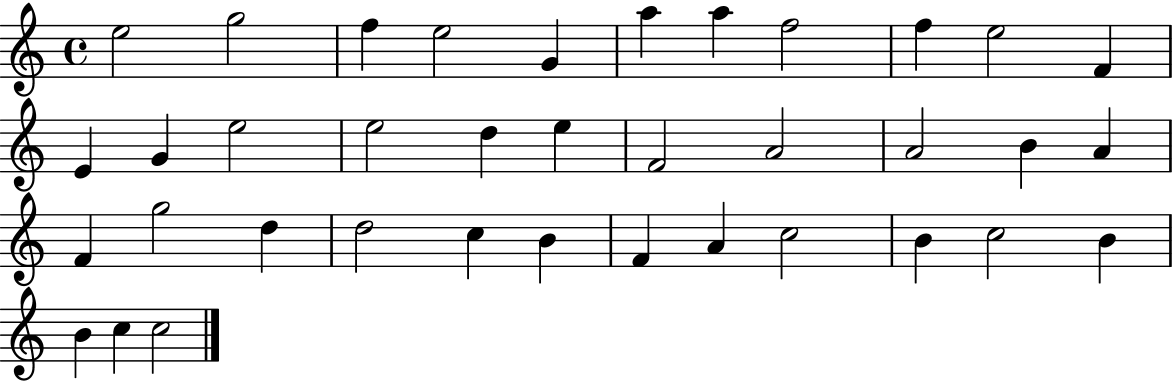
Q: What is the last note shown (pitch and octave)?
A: C5